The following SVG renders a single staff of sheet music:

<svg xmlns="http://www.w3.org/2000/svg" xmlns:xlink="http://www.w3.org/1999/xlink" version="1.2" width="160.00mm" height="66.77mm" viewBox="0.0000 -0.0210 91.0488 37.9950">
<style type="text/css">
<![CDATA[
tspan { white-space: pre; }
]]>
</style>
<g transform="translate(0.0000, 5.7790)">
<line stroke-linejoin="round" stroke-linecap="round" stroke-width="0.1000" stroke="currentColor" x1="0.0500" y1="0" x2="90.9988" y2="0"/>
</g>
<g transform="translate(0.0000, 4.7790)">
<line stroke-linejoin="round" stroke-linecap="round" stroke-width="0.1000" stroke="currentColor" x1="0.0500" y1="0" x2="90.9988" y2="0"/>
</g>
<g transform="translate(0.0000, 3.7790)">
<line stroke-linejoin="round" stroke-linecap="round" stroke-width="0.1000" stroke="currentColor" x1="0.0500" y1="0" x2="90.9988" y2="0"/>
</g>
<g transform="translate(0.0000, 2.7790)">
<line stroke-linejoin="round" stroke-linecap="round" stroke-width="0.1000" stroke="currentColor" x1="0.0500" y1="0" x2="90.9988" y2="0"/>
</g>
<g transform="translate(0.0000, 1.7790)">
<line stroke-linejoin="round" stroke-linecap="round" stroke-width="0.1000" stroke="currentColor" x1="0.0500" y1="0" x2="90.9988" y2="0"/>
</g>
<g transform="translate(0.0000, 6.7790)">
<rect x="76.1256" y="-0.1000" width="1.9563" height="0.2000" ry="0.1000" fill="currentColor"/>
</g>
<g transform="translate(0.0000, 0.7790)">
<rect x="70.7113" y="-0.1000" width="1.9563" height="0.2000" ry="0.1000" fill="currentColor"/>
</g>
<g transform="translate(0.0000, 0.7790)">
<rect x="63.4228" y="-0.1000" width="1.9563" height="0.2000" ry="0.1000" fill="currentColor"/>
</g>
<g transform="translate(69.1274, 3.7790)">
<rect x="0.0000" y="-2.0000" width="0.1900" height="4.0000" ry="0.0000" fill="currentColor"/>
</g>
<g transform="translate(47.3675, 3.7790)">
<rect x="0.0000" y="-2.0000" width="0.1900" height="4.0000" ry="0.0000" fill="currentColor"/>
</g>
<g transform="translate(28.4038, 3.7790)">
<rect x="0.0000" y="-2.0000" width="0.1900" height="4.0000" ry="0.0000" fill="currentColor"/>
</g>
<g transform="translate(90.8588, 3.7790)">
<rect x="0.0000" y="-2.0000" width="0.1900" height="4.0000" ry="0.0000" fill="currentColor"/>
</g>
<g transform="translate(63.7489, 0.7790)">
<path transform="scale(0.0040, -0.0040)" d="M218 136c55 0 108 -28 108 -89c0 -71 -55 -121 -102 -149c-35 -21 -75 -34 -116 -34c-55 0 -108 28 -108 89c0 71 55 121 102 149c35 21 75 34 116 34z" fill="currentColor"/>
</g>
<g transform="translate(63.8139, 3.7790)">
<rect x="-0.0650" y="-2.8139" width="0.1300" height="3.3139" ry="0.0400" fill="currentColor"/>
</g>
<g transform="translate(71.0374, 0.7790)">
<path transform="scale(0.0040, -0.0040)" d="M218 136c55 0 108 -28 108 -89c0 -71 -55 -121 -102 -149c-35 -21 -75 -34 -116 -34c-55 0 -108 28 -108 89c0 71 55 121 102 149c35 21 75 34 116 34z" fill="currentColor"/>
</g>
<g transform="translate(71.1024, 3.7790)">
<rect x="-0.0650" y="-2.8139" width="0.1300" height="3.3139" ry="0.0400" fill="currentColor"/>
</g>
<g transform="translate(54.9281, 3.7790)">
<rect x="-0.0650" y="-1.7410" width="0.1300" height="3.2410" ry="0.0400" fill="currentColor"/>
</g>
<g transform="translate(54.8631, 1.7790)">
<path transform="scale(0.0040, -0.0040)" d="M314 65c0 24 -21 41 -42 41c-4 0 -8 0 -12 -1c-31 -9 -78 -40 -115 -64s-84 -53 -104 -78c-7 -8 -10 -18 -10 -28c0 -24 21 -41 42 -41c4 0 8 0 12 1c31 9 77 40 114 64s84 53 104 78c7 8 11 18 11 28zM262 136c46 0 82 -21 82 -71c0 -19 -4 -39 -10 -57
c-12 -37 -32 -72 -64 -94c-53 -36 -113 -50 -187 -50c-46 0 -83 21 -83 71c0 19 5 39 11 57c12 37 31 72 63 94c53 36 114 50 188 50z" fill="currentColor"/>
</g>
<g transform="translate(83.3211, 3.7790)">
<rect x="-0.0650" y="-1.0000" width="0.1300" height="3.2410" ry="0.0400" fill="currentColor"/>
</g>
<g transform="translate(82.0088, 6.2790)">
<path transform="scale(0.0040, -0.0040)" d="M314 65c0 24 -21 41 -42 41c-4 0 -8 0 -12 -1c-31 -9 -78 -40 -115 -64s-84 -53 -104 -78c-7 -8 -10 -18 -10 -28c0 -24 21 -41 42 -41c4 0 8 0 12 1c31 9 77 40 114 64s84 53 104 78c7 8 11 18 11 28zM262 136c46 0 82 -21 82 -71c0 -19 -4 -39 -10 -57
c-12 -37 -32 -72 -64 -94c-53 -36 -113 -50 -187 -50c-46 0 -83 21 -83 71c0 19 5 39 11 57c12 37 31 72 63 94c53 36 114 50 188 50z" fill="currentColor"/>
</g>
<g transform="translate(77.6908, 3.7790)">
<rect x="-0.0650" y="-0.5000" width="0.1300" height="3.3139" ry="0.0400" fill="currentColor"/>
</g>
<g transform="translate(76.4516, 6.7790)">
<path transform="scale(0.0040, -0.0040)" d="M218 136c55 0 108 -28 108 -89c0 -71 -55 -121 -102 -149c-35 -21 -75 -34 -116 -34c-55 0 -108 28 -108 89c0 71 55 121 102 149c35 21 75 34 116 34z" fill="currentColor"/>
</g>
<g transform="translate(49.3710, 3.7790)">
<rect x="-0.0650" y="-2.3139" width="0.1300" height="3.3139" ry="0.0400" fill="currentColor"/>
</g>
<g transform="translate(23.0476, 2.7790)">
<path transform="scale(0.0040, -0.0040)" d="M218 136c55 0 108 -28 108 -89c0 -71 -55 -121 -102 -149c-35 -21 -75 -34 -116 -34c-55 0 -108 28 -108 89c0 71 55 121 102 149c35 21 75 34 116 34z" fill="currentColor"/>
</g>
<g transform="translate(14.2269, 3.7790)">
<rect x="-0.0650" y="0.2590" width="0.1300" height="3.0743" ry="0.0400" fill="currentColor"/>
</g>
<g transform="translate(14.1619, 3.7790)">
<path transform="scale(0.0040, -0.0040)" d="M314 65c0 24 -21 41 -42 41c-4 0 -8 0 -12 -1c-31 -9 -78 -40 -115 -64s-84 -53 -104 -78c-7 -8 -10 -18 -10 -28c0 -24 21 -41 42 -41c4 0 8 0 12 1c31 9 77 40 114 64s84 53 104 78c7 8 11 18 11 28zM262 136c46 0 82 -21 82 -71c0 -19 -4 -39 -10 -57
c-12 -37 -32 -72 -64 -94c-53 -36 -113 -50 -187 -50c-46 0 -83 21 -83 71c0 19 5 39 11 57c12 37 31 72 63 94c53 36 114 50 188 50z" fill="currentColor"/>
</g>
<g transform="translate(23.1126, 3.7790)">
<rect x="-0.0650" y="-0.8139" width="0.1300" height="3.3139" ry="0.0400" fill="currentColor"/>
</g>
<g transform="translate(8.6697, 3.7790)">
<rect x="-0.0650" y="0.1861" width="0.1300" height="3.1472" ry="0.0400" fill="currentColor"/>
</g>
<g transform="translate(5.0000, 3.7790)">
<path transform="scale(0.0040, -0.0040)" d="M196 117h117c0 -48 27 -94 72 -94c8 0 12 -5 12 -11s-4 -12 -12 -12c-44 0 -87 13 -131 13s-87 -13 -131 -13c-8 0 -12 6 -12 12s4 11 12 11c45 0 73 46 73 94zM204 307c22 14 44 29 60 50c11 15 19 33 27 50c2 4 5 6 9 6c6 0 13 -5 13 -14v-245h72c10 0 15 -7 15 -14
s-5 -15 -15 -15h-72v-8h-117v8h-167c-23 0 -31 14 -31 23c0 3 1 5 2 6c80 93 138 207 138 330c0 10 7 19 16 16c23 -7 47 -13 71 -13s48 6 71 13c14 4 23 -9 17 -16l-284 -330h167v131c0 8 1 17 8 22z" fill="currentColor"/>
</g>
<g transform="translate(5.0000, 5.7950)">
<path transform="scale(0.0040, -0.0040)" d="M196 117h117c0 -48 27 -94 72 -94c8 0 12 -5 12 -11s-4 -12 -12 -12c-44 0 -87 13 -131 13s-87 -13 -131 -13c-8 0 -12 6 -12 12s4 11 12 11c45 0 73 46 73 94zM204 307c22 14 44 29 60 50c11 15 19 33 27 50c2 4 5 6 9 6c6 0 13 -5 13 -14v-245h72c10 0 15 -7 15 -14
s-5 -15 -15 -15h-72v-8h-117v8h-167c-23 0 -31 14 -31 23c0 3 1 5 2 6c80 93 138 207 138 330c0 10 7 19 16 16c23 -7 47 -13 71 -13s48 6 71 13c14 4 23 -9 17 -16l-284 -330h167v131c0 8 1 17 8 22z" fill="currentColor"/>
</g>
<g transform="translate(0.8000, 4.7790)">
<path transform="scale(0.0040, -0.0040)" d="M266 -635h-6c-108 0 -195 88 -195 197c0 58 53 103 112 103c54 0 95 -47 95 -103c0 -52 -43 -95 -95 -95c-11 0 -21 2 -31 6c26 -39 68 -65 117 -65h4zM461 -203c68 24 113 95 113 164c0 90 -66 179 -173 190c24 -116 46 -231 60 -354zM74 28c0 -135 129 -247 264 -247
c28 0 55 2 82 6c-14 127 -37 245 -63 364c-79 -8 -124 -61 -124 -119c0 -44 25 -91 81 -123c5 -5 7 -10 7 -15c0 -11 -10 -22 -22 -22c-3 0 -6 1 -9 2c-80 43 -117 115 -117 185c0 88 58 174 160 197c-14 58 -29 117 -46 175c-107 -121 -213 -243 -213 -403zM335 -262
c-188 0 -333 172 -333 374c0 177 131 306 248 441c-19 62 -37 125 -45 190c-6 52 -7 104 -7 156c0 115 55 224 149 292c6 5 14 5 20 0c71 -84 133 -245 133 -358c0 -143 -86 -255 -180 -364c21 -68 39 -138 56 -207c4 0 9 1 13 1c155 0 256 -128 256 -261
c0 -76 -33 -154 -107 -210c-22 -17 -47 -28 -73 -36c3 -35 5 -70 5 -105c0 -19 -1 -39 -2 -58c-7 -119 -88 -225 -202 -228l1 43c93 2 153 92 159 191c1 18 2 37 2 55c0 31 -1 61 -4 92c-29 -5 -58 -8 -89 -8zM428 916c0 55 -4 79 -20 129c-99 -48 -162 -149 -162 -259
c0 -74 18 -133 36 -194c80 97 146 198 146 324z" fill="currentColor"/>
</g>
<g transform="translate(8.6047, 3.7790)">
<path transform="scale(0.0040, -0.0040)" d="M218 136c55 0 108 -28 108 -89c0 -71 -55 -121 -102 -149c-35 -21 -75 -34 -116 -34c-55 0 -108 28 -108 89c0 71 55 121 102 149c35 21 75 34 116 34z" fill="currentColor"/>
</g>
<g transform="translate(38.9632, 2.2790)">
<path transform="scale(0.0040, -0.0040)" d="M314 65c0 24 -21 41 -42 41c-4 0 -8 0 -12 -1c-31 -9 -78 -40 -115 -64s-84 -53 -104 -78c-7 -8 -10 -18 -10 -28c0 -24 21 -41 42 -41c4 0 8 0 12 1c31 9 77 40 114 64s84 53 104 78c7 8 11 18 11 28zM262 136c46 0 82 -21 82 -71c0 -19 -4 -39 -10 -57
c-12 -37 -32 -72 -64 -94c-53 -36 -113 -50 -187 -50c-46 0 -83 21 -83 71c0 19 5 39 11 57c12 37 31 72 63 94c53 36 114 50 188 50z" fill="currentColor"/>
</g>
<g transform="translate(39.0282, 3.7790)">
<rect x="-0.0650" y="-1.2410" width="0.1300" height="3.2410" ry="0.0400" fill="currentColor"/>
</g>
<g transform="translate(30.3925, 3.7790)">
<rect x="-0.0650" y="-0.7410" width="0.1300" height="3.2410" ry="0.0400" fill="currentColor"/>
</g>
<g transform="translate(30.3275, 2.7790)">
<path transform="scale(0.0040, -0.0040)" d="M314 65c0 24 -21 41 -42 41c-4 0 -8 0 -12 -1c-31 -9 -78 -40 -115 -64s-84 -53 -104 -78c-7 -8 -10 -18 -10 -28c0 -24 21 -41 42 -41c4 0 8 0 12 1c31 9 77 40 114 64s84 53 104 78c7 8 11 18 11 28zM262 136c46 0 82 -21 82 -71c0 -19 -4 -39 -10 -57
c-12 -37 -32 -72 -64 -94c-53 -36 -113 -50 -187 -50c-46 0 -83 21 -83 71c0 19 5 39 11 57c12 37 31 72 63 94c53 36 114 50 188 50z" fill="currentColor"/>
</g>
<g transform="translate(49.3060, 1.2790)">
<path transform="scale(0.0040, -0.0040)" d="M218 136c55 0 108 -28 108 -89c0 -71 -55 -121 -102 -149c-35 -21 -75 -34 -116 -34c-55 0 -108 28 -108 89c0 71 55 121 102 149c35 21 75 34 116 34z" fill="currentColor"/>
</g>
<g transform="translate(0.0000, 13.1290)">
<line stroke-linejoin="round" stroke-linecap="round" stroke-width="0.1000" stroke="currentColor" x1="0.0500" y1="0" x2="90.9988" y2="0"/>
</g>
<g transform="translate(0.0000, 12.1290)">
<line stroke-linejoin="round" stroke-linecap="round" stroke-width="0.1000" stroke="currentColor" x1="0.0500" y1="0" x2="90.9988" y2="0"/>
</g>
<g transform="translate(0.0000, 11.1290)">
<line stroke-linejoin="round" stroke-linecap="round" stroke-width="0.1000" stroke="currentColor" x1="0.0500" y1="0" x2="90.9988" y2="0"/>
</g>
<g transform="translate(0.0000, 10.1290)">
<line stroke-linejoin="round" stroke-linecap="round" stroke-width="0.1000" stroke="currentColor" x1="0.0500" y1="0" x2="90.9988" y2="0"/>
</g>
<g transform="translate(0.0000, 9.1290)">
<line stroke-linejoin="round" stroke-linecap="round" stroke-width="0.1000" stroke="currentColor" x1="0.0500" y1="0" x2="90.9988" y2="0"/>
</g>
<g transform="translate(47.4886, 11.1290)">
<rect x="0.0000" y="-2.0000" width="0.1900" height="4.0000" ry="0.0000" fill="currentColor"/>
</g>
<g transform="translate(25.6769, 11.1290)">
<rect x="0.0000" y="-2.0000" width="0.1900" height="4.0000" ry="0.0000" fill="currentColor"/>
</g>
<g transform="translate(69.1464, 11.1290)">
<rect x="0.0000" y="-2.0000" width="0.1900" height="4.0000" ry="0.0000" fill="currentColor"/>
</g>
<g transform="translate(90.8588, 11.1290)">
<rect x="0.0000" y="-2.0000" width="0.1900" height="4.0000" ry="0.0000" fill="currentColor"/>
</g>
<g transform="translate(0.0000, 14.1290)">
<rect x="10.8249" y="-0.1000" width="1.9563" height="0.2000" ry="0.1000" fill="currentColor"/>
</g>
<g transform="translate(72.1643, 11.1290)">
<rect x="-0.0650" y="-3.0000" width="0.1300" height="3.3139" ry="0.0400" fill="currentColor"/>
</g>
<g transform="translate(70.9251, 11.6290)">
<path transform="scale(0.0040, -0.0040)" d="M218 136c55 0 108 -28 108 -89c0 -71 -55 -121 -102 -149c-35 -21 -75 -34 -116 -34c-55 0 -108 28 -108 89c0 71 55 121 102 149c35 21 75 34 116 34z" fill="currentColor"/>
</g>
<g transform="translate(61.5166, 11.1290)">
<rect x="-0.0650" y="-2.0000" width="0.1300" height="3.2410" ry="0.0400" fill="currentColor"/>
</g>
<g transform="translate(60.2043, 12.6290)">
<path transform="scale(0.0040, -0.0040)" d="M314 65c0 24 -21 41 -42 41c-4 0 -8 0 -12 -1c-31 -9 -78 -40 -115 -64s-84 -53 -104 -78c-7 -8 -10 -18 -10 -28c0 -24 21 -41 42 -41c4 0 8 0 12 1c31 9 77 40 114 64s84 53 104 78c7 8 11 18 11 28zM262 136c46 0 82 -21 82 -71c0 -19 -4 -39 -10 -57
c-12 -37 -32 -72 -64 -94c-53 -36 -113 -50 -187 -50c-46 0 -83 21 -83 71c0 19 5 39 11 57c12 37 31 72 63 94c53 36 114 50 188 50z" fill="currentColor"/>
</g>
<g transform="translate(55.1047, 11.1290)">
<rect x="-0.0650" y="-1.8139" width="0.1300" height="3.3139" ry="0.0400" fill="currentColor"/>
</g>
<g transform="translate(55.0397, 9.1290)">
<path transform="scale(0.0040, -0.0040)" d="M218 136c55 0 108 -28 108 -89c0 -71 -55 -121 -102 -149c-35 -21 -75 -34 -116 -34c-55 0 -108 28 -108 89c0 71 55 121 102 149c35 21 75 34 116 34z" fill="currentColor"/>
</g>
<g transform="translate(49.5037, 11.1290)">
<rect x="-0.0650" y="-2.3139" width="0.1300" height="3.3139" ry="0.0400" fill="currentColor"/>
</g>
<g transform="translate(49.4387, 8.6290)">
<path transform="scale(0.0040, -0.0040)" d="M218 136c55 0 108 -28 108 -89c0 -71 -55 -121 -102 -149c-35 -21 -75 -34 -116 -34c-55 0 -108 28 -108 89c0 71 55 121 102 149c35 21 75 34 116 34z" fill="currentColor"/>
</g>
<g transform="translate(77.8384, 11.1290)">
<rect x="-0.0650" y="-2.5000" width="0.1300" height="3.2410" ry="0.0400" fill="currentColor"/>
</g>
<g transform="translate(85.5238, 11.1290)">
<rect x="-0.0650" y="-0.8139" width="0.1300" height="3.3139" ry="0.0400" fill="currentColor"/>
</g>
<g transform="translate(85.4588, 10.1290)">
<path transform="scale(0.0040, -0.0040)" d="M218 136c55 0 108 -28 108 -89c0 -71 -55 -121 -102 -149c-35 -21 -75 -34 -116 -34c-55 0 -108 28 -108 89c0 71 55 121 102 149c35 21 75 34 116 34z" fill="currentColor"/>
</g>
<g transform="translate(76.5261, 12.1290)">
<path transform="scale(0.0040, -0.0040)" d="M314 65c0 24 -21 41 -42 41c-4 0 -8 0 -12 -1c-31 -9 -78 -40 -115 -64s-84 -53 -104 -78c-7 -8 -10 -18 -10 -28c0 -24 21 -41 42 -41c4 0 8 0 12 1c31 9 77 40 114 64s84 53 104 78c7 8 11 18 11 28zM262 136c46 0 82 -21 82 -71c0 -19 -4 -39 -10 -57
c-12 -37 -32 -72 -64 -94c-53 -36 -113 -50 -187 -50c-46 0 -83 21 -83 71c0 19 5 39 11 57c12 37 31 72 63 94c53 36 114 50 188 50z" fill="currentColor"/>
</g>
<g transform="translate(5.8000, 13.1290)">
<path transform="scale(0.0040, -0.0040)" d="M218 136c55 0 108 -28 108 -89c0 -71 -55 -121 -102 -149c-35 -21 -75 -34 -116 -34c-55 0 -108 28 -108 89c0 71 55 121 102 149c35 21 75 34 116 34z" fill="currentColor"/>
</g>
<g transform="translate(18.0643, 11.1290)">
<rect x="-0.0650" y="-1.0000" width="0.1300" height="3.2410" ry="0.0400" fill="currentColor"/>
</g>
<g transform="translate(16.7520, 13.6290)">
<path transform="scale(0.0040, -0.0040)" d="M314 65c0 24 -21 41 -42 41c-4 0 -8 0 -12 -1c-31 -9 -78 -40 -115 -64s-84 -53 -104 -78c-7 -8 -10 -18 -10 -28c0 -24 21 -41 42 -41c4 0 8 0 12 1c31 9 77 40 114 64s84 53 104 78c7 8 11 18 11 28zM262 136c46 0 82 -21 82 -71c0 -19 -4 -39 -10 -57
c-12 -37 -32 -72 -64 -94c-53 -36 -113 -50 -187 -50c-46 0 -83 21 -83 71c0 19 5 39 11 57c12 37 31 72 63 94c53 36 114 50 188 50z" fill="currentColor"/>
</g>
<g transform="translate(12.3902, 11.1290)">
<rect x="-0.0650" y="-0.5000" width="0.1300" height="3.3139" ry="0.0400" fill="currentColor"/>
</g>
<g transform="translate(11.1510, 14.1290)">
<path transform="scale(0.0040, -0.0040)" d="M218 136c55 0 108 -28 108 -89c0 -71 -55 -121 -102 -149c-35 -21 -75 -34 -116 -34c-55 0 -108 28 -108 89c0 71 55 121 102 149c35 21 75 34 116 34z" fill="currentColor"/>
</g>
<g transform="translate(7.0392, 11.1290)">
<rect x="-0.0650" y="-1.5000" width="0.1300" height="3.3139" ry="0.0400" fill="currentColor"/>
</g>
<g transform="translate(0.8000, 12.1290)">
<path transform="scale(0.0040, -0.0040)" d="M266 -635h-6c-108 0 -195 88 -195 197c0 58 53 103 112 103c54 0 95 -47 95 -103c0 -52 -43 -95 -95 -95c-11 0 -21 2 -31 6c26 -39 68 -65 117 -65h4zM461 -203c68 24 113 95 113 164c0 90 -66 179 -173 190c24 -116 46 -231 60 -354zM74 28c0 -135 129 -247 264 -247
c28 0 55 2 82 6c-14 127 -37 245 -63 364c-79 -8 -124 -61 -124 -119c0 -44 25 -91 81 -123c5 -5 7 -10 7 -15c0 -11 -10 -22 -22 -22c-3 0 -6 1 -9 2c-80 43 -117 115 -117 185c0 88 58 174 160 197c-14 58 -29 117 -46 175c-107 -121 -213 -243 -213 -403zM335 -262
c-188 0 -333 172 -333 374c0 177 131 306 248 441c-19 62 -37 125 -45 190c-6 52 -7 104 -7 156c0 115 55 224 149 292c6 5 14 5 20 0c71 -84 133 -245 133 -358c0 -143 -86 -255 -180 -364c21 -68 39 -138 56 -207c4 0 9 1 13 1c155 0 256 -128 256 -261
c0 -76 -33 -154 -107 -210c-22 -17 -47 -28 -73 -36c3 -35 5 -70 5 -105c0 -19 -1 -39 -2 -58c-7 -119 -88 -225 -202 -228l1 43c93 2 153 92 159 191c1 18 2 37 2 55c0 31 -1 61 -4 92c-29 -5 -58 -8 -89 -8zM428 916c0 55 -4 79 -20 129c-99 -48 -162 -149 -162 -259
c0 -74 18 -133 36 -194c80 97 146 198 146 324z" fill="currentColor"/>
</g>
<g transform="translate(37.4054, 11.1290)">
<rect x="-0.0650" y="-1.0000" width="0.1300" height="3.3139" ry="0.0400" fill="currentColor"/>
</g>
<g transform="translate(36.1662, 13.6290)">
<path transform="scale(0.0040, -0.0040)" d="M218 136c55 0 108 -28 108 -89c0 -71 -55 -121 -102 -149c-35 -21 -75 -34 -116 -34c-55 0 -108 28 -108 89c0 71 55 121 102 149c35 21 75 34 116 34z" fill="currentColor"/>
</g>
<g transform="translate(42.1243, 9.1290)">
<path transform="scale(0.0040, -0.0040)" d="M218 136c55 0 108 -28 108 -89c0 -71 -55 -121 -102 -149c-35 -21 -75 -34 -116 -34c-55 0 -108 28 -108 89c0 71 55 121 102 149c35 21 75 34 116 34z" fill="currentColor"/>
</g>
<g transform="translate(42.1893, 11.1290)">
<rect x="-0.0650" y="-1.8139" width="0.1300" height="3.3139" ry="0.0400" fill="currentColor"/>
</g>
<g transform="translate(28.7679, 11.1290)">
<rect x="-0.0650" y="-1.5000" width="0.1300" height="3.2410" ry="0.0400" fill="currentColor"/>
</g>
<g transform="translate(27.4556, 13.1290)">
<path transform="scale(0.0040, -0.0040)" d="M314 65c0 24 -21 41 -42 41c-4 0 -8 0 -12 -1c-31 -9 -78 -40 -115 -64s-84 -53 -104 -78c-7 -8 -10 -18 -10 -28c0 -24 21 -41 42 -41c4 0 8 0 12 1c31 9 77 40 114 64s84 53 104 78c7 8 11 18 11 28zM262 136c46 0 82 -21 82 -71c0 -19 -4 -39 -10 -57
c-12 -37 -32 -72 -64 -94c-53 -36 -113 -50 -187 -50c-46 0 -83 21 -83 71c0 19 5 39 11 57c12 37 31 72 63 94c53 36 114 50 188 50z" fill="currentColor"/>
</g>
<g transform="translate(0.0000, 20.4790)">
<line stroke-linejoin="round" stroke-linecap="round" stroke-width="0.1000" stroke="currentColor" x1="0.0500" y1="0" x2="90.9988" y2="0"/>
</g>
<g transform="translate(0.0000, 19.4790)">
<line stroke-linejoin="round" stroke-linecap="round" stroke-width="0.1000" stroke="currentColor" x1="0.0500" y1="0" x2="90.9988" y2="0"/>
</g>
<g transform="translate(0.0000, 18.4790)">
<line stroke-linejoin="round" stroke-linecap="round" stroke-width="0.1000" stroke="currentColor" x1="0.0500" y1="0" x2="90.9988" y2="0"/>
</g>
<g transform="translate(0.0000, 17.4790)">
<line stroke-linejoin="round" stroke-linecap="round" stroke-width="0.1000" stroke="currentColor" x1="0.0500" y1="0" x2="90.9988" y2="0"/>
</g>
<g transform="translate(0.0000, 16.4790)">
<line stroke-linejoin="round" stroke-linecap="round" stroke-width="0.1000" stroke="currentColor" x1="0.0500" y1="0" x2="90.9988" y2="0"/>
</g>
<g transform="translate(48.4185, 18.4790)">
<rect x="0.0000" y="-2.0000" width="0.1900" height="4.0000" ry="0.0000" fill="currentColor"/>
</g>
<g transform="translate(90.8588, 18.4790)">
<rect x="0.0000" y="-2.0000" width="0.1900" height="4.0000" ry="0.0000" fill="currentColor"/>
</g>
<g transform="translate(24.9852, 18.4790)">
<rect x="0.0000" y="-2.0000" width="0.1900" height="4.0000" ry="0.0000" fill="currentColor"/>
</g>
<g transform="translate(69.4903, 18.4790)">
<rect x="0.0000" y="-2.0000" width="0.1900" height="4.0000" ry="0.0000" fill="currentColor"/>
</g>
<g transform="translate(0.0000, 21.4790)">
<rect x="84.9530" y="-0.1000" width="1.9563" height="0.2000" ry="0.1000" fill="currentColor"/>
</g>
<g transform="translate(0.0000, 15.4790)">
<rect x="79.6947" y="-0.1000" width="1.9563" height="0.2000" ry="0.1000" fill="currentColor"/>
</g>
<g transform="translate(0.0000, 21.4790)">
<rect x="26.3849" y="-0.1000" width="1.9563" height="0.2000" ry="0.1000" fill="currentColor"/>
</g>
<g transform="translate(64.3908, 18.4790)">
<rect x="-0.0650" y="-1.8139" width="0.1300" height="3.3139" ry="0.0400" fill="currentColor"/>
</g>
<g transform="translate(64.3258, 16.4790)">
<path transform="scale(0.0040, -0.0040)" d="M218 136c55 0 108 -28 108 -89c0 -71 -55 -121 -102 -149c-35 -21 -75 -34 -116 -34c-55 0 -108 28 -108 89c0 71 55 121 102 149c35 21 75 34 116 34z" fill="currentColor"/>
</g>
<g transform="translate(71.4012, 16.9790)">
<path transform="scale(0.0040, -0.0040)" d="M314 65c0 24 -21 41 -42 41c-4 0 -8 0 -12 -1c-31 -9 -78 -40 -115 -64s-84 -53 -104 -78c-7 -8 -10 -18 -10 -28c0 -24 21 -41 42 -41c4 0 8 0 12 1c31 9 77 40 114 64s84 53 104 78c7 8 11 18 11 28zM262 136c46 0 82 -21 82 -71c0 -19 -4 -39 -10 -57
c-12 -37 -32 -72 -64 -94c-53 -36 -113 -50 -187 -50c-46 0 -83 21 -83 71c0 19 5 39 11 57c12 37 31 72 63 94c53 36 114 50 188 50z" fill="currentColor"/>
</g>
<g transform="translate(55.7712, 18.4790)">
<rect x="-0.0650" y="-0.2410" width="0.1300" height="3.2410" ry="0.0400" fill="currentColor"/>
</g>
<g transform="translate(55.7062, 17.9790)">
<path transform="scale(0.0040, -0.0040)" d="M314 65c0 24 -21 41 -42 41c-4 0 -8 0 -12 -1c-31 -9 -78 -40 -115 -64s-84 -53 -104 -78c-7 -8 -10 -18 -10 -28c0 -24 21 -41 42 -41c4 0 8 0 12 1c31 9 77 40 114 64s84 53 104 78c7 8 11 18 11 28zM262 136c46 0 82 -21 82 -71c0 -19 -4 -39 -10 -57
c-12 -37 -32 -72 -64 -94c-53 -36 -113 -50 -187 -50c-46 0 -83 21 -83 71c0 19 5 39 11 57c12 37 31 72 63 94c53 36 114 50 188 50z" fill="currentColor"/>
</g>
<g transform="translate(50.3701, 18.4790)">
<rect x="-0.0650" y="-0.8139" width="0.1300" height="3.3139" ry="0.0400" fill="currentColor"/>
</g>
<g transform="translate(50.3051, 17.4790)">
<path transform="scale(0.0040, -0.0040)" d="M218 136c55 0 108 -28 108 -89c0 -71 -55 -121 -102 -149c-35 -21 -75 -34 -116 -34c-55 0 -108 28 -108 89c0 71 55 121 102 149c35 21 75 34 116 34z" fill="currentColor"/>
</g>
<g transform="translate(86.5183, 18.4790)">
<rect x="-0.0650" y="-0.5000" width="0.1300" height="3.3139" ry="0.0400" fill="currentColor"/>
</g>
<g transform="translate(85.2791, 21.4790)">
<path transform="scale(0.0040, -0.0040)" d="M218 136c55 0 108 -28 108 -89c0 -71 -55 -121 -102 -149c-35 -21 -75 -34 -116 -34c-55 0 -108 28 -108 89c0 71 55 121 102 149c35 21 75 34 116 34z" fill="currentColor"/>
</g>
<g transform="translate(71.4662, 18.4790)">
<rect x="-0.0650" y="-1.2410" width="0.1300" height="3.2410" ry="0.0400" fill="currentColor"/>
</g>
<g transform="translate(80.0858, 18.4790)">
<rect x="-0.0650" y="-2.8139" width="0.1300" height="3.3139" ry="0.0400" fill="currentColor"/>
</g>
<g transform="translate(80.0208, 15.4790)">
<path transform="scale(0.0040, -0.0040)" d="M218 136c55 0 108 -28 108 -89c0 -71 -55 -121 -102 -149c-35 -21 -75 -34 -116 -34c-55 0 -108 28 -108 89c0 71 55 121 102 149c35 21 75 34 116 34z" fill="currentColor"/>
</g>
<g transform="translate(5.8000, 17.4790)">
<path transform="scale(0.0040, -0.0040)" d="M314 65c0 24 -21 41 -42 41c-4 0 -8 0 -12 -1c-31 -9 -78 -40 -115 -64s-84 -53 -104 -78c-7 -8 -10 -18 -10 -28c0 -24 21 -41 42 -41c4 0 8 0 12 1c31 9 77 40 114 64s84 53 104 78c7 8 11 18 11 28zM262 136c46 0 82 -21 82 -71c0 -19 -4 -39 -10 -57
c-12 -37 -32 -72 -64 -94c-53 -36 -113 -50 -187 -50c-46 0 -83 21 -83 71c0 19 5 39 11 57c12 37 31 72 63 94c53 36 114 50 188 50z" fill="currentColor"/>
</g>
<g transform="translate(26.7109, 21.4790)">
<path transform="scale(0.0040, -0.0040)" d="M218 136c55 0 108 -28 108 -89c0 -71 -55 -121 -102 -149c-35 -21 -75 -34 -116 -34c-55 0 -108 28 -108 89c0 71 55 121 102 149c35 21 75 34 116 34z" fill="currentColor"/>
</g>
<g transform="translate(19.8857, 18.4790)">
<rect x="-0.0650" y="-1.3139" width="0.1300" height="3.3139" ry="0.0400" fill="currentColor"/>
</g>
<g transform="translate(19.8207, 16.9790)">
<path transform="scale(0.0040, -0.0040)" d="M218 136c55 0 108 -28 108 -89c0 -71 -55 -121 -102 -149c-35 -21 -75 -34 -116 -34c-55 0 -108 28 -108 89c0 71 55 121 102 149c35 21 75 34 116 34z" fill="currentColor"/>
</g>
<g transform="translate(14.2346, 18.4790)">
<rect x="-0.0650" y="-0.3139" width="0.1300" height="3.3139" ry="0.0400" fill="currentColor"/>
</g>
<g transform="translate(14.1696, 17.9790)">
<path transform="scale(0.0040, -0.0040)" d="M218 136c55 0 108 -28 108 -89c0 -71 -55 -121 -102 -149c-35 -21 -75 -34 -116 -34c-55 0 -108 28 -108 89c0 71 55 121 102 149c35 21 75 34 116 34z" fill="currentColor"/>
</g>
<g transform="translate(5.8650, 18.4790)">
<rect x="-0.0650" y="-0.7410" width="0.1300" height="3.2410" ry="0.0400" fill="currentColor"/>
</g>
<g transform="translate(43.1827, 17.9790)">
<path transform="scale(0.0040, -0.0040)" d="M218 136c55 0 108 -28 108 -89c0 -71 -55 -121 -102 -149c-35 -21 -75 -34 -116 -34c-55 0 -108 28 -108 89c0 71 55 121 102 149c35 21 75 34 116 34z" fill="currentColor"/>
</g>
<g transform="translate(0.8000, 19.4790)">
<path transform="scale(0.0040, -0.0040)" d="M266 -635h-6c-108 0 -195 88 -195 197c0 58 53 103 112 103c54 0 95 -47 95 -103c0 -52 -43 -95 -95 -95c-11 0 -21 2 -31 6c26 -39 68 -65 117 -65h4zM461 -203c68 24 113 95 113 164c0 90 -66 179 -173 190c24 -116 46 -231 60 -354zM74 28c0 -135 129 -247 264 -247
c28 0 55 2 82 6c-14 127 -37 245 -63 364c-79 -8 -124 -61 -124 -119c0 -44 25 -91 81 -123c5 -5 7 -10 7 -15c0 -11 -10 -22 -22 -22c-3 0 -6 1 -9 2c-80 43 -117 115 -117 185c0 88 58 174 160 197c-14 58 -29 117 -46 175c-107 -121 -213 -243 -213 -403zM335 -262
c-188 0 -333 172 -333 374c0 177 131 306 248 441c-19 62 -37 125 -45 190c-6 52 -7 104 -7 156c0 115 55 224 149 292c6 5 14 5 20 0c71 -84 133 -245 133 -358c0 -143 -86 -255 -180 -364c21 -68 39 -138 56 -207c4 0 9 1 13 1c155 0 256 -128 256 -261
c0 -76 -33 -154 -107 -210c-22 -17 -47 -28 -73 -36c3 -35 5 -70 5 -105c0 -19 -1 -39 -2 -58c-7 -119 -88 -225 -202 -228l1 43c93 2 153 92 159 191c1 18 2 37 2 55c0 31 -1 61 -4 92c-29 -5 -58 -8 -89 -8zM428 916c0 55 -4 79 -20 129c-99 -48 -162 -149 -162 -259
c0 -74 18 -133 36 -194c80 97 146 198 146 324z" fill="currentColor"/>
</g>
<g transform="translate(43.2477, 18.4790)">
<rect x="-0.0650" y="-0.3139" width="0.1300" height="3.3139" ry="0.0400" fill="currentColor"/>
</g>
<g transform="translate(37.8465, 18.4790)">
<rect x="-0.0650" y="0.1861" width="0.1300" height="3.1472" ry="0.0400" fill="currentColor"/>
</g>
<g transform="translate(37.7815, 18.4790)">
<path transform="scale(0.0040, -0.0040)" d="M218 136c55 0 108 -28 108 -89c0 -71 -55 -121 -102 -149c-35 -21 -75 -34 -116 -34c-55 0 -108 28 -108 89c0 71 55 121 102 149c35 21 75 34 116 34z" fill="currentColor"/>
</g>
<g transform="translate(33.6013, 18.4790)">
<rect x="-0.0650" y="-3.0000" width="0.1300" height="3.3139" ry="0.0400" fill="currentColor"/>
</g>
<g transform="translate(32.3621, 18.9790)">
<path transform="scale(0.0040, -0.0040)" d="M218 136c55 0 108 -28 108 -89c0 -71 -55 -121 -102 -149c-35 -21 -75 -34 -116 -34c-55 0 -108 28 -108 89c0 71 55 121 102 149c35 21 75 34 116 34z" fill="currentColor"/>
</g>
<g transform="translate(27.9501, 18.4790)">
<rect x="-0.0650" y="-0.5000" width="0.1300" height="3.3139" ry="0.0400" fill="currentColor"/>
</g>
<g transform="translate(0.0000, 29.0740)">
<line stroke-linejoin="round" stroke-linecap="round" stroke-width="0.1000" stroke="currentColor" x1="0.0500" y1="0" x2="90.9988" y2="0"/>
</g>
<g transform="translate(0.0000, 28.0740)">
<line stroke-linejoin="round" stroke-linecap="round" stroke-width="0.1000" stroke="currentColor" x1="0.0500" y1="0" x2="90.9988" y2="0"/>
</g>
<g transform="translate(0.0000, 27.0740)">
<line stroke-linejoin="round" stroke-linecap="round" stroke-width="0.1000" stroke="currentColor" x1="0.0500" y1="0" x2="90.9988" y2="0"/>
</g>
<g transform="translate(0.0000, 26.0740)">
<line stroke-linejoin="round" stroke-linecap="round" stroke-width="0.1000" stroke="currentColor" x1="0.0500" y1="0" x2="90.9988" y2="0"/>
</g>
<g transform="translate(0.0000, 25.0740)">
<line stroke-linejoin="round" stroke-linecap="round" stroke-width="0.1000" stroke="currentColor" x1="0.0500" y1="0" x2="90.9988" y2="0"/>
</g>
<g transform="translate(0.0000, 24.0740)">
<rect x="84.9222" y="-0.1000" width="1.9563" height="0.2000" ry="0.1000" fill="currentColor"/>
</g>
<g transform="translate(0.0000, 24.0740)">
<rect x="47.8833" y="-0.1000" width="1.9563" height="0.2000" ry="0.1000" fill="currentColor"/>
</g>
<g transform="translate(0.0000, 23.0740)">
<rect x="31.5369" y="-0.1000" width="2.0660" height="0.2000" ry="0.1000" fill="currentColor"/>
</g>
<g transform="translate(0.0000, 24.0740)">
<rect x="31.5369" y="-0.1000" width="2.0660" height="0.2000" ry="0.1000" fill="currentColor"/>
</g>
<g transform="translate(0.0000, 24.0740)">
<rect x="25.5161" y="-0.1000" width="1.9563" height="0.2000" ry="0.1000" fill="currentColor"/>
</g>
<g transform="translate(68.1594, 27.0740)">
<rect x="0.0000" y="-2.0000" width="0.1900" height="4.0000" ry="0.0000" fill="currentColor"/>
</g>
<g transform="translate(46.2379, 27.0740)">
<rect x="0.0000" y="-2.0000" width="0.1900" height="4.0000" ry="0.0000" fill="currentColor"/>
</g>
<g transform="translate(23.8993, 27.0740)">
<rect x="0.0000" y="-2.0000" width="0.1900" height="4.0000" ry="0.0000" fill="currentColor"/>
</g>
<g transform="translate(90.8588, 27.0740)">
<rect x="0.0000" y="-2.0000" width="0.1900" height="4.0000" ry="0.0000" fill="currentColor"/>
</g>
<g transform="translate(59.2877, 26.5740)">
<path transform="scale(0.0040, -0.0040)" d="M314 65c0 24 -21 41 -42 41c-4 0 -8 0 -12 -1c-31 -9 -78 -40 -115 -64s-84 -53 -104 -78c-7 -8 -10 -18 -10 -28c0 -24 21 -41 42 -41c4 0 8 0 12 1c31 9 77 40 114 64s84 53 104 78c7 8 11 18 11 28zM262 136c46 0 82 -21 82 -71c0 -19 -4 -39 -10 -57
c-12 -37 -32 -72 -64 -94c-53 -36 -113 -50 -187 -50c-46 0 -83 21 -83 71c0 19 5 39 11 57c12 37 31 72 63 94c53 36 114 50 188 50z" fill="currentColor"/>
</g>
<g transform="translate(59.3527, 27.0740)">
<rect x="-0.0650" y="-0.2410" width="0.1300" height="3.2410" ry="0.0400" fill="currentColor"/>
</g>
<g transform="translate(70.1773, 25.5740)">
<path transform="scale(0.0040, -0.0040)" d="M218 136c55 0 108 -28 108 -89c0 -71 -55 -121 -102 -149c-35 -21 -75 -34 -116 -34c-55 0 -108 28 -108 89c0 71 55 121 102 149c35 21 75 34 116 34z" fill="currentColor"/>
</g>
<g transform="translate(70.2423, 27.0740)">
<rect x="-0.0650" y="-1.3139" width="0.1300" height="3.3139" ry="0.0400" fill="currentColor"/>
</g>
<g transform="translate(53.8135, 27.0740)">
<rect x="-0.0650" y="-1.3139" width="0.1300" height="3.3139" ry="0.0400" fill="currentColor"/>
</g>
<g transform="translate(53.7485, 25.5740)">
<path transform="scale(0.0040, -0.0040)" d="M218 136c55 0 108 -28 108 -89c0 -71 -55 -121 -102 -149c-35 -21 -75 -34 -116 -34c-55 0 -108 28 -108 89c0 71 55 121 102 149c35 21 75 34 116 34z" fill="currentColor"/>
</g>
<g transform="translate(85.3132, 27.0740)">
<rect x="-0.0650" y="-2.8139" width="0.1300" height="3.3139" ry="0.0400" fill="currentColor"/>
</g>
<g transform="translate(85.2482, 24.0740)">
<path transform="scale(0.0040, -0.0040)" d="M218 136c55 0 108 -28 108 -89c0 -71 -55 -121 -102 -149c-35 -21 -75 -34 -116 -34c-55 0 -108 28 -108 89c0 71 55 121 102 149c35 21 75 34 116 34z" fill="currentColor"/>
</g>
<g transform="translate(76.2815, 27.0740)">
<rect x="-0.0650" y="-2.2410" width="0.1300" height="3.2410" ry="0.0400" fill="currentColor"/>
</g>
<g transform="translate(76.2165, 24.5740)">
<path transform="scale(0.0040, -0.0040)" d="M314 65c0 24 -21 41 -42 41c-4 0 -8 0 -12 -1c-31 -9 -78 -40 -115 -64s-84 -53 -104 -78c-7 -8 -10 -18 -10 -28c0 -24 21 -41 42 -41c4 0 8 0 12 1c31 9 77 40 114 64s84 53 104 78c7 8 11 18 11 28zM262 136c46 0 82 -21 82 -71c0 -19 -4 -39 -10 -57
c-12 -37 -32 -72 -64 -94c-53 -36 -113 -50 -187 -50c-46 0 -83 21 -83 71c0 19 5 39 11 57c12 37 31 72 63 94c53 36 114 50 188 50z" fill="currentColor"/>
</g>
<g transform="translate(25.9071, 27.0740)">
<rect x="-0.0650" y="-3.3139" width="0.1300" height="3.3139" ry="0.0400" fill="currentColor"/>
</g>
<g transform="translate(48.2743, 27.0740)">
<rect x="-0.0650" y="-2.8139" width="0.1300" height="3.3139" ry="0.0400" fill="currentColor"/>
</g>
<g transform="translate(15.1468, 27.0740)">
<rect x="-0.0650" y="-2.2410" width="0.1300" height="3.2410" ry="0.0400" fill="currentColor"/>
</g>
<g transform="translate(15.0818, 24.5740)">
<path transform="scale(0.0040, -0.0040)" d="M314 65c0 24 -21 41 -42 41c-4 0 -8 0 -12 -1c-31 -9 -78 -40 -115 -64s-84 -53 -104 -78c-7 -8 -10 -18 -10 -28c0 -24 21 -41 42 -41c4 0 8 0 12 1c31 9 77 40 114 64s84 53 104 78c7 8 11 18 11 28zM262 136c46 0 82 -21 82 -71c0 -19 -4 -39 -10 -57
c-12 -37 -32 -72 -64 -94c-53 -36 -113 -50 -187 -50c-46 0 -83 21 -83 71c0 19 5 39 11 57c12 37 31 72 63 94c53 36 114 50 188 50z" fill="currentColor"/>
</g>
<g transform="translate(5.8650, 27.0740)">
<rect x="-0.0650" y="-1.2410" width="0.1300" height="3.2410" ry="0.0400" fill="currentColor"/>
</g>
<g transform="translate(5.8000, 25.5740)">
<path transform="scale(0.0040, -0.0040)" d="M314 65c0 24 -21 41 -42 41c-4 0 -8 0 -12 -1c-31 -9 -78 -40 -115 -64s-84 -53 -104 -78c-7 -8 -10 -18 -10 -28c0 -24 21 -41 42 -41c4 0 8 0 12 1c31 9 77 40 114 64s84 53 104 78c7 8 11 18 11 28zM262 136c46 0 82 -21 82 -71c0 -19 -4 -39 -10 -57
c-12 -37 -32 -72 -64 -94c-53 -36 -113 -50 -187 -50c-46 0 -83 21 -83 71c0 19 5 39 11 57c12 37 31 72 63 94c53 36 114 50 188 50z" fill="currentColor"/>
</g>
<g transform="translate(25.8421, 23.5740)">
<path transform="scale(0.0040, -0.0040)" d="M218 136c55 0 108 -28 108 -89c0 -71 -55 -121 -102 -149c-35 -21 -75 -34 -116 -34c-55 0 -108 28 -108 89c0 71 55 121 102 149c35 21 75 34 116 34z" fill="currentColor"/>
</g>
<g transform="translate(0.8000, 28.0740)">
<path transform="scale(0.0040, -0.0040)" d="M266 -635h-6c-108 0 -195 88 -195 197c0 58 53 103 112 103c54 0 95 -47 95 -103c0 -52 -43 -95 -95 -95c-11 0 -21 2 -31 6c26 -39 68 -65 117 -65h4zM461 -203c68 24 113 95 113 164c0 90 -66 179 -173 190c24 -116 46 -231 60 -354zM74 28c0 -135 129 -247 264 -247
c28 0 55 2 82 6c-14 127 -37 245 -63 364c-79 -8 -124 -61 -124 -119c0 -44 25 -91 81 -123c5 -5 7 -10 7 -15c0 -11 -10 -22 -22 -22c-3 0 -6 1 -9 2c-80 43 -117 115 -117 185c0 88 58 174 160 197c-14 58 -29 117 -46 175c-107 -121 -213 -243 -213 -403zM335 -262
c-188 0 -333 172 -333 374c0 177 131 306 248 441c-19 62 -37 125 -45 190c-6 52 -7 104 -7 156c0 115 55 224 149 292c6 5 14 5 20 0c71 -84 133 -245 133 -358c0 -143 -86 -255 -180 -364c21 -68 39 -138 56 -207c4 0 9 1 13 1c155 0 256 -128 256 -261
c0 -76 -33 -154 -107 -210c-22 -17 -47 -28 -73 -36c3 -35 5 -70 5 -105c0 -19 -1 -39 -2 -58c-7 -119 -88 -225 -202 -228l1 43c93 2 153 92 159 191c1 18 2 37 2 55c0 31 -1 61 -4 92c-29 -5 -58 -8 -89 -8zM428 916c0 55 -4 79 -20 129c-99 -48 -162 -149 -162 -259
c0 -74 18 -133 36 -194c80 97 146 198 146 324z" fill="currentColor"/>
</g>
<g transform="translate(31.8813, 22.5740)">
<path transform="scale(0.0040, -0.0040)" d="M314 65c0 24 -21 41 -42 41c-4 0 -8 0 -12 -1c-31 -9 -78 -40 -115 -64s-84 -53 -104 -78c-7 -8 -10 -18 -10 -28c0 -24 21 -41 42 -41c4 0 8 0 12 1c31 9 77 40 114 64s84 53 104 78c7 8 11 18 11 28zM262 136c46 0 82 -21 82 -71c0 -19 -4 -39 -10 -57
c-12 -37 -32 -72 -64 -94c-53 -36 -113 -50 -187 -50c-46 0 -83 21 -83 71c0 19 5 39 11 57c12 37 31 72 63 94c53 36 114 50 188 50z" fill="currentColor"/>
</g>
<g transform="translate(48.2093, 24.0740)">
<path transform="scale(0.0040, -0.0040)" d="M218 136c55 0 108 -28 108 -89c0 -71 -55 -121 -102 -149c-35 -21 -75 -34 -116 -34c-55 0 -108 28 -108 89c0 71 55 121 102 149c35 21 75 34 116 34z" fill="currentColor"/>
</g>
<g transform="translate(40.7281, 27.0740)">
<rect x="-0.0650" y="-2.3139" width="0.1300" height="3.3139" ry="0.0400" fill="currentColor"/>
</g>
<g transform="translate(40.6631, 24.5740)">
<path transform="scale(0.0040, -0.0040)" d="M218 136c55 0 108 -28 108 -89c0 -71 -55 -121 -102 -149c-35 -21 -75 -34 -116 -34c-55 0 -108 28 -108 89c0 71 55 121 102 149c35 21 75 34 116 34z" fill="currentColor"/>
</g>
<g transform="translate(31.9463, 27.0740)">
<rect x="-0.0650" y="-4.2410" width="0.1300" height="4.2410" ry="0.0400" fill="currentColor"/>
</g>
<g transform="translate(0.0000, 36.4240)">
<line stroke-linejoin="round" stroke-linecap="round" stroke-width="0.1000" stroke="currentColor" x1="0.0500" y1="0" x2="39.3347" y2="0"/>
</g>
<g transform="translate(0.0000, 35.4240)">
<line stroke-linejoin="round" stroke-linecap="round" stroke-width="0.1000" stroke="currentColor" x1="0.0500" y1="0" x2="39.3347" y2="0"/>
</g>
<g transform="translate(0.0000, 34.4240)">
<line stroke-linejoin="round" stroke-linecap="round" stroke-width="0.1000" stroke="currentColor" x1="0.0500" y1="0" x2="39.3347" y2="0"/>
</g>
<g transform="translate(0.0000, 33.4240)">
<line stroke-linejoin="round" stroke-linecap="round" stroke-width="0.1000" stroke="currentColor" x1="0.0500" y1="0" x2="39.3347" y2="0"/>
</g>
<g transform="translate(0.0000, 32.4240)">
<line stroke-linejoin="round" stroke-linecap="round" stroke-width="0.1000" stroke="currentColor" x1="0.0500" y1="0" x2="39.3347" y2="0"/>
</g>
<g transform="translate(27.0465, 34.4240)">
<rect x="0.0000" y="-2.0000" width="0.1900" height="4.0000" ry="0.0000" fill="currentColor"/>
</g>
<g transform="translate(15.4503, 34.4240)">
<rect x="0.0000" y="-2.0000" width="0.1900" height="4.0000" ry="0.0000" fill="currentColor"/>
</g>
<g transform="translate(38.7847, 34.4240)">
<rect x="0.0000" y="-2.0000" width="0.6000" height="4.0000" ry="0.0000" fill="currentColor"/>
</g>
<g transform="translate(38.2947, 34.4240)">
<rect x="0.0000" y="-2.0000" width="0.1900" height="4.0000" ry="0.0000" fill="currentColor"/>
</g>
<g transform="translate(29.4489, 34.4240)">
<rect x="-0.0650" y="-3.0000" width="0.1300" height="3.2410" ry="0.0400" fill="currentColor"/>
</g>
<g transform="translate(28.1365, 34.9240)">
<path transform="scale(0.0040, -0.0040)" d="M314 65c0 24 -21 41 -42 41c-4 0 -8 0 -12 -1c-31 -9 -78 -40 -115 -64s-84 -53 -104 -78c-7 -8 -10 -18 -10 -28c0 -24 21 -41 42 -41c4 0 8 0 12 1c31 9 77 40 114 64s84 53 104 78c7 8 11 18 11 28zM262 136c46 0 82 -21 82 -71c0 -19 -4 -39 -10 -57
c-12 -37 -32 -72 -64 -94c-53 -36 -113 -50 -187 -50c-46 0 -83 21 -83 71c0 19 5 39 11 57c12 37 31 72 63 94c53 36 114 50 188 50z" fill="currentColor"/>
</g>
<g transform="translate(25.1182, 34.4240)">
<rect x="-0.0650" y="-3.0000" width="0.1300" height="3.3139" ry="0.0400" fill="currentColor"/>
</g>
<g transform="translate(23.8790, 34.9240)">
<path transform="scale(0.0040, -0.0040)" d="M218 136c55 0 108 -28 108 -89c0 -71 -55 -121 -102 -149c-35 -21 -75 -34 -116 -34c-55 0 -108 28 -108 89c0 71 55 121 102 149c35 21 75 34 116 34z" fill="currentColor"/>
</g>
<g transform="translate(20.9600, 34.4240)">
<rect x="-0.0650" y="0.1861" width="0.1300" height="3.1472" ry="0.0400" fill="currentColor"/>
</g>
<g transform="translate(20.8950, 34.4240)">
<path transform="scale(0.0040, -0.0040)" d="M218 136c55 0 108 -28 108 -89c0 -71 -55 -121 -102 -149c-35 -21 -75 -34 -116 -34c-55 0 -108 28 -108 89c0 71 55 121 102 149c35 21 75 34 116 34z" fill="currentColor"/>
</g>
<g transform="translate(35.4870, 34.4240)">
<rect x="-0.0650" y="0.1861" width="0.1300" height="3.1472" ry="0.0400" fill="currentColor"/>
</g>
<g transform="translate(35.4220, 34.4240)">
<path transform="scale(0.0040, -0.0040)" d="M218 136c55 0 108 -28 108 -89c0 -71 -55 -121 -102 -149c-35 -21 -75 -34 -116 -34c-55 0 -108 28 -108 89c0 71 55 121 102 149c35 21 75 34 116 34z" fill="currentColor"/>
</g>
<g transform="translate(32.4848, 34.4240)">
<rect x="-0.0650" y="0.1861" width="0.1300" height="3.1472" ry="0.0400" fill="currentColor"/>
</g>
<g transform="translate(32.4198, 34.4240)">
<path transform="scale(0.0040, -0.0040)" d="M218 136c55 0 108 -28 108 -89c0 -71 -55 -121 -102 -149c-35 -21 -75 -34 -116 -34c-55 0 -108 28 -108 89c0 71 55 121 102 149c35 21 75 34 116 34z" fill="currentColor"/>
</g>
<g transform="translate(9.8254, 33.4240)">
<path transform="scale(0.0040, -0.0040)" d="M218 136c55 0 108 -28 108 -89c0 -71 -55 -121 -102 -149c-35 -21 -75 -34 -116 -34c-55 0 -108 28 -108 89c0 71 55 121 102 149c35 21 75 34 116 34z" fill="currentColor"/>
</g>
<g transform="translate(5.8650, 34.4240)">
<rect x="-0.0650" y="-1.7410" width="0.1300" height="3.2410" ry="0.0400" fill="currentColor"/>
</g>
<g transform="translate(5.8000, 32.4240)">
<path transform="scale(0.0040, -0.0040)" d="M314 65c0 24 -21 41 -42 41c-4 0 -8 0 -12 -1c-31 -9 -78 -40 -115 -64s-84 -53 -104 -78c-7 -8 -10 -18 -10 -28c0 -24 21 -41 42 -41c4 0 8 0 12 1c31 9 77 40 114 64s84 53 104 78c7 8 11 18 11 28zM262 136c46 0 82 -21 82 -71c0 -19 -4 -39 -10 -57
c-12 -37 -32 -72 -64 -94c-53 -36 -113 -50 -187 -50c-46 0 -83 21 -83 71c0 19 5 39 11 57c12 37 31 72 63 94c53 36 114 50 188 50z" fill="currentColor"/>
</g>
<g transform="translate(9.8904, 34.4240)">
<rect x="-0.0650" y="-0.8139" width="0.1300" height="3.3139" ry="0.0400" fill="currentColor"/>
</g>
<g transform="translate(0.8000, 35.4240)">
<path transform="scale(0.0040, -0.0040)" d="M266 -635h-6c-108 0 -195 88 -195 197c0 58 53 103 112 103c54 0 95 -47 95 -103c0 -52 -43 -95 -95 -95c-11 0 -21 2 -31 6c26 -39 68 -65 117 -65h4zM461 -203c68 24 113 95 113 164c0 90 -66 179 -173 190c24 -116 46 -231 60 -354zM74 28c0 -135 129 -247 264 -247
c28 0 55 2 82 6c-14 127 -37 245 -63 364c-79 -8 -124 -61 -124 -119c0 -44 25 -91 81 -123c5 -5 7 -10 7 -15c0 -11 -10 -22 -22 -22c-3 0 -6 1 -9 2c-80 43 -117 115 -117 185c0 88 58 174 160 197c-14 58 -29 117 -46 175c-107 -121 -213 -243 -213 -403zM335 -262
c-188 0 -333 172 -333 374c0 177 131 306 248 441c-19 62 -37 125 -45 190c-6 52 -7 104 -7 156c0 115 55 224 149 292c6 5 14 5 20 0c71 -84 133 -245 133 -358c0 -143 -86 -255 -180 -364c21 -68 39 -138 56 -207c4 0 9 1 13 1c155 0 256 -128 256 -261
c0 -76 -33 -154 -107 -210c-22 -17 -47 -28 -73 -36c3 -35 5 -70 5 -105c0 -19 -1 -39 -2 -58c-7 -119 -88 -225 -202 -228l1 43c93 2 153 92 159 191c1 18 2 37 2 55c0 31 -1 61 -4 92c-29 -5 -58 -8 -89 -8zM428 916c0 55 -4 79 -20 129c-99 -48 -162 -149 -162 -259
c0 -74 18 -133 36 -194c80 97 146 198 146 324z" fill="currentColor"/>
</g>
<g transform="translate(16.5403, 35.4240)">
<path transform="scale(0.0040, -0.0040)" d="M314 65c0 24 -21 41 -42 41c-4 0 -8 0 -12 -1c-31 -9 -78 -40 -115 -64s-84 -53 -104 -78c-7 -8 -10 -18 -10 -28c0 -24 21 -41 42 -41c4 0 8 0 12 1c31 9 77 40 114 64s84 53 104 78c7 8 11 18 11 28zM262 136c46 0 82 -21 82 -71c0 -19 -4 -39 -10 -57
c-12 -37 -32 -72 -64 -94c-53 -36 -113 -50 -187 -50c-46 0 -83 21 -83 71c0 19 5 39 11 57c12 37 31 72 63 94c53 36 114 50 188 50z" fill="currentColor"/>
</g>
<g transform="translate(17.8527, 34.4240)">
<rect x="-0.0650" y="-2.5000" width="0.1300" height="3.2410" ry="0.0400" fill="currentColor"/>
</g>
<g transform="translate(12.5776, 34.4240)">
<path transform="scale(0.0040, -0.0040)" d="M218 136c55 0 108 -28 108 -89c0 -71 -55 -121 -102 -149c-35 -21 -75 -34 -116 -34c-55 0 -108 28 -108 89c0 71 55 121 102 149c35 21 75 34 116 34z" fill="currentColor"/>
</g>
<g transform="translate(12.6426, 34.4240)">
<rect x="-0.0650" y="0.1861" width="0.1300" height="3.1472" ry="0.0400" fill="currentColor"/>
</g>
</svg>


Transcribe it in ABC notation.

X:1
T:
M:4/4
L:1/8
K:C
B2 B4 d2 | d4 e4 | g2 f4 a2 | a2 C2 D4 |
E2 C2 D4 | E4 D2 f2 | g2 f2 F4 | A2 G4 d2 |
d4 c2 e2 | C2 A2 B2 c2 | d2 c4 f2 | e4 a2 C2 |
e4 g4 | b2 d'4 g2 | a2 e2 c4 | e2 g4 a2 |
f4 d2 B2 | G4 B2 A2 | A4 B2 B2 |]